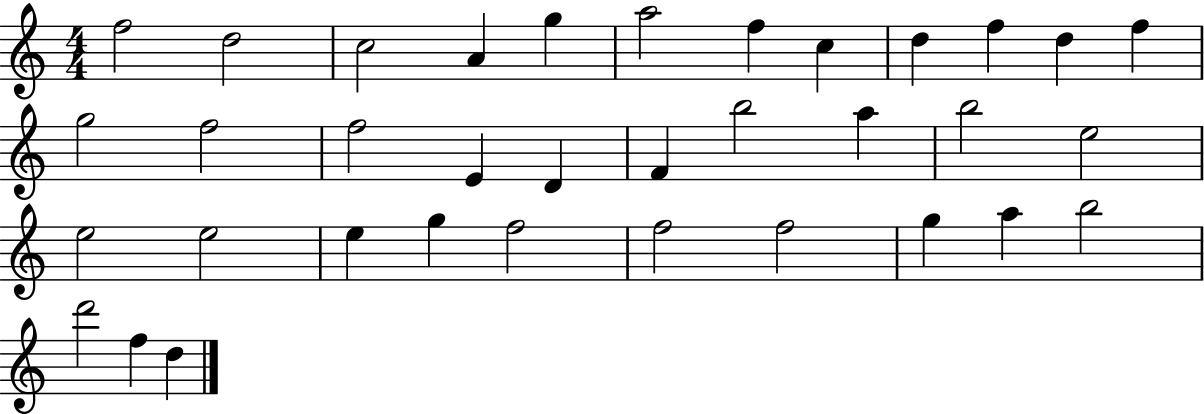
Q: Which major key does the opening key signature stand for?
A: C major